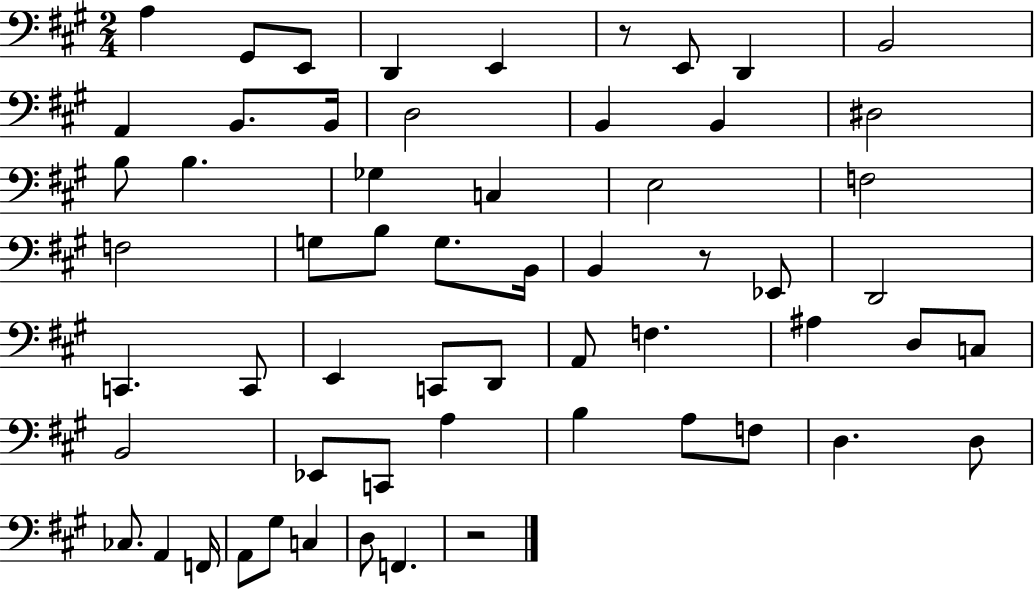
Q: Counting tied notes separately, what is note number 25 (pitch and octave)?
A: G3